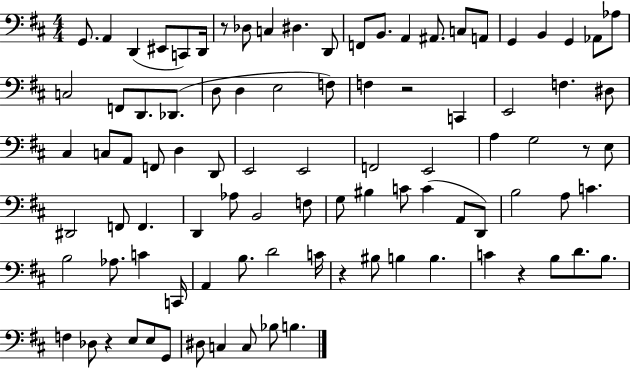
{
  \clef bass
  \numericTimeSignature
  \time 4/4
  \key d \major
  g,8. a,4 d,4( eis,8 c,8) d,16 | r8 des8 c4 dis4. d,8 | f,8 b,8. a,4 ais,8. c8 a,8 | g,4 b,4 g,4 aes,8 aes8 | \break c2 f,8 d,8. des,8.( | d8 d4 e2 f8) | f4 r2 c,4 | e,2 f4. dis8 | \break cis4 c8 a,8 f,8 d4 d,8 | e,2 e,2 | f,2 e,2 | a4 g2 r8 e8 | \break dis,2 f,8 f,4. | d,4 aes8 b,2 f8 | g8 bis4 c'8 c'4( a,8 d,8) | b2 a8 c'4. | \break b2 aes8. c'4 c,16 | a,4 b8. d'2 c'16 | r4 bis8 b4 b4. | c'4 r4 b8 d'8. b8. | \break f4 des8 r4 e8 e8 g,8 | dis8 c4 c8 bes8 b4. | \bar "|."
}